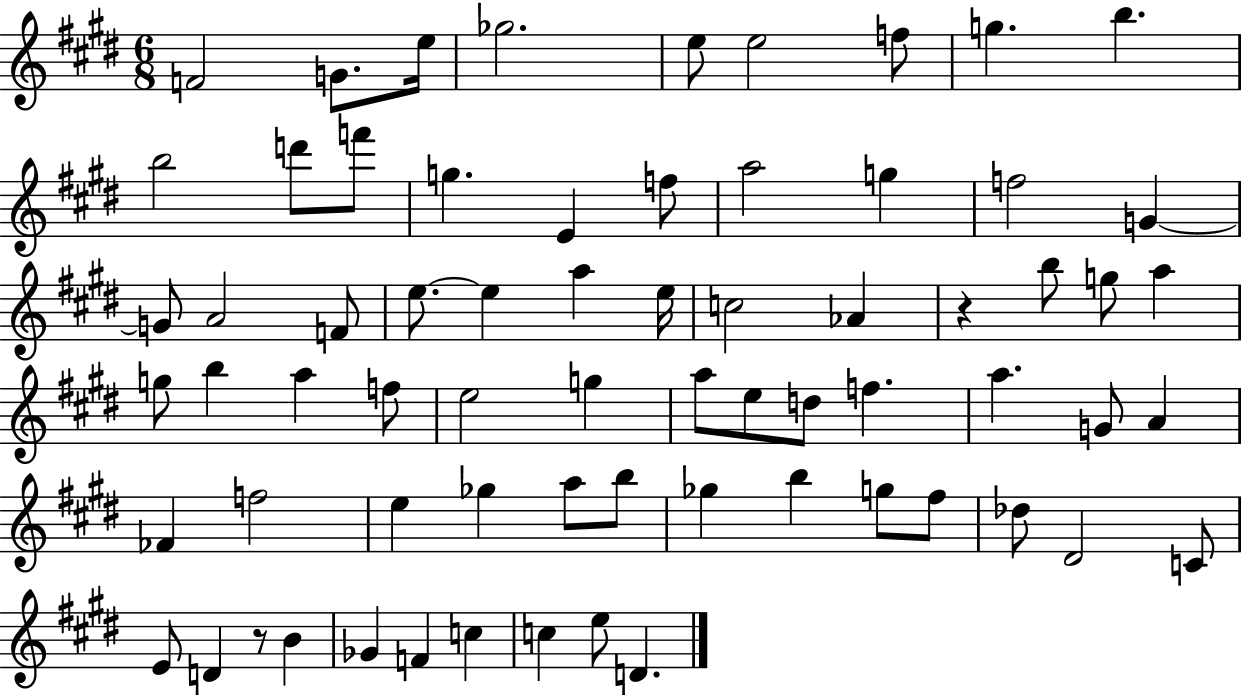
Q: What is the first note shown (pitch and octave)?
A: F4